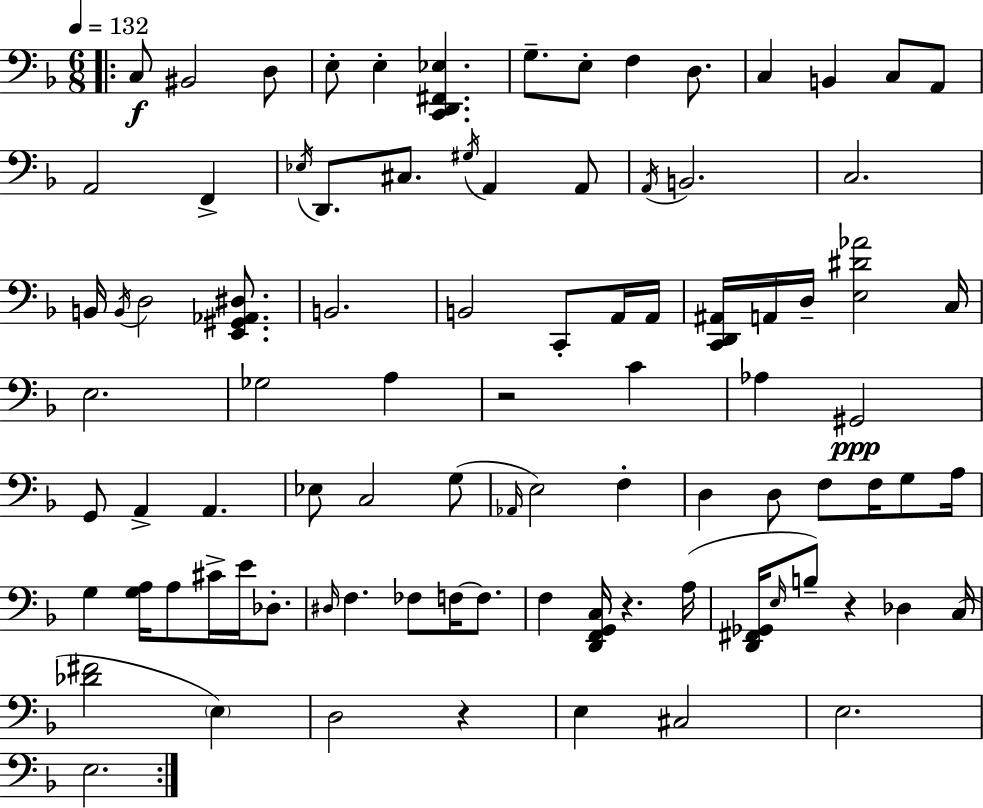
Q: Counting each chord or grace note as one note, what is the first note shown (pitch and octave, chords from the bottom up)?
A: C3